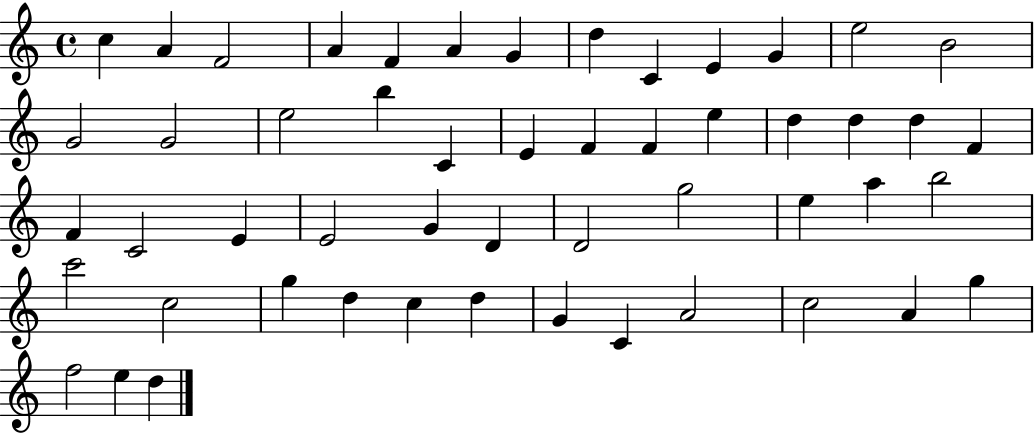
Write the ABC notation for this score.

X:1
T:
M:C
L:1/8
K:C
c2 A2 F4 | A2 F2 A2 G2 | d2 C2 E2 G2 | e4 B4 |
G4 G4 | e4 b2 C2 | E2 F2 F2 e2 | d2 d2 d2 F2 |
F2 C4 E2 | E4 G2 D2 | D4 g4 | e2 a2 b4 |
c'4 c4 | g2 d2 c2 d2 | G2 C2 A4 | c4 A2 g2 |
f4 e2 d2 |]